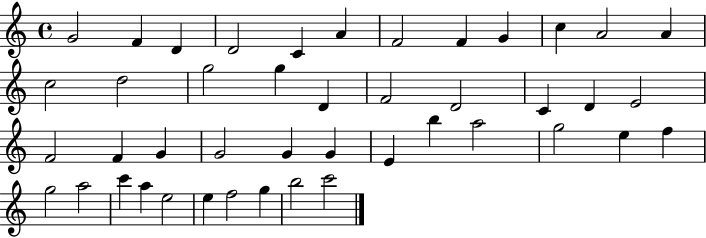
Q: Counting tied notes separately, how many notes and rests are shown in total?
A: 44